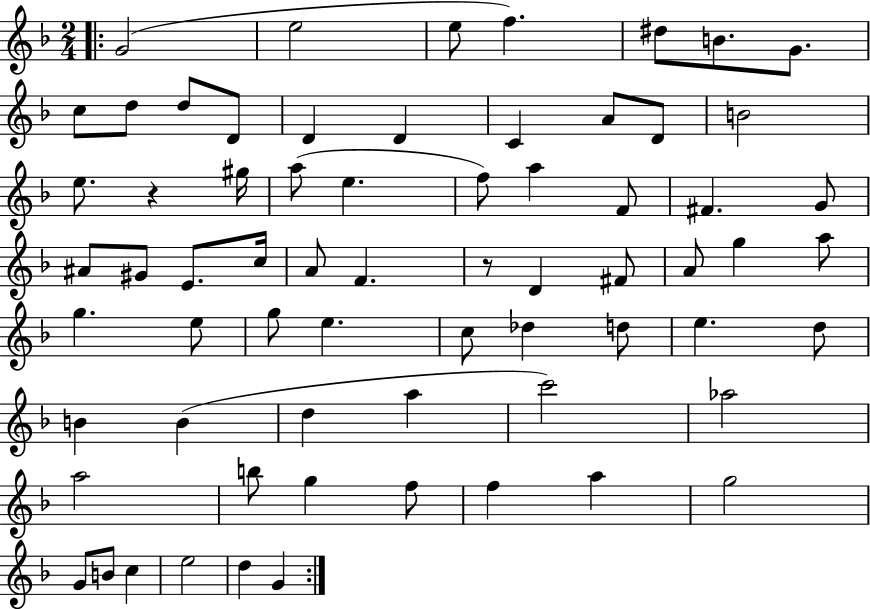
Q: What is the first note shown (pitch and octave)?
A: G4